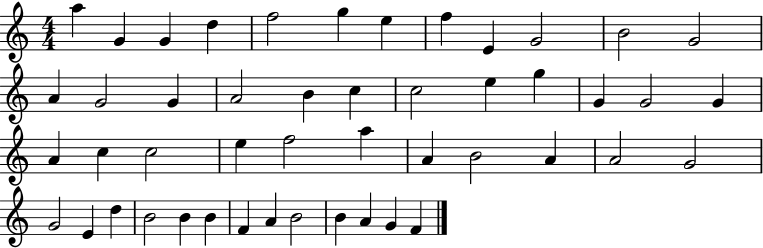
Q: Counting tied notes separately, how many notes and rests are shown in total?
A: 48